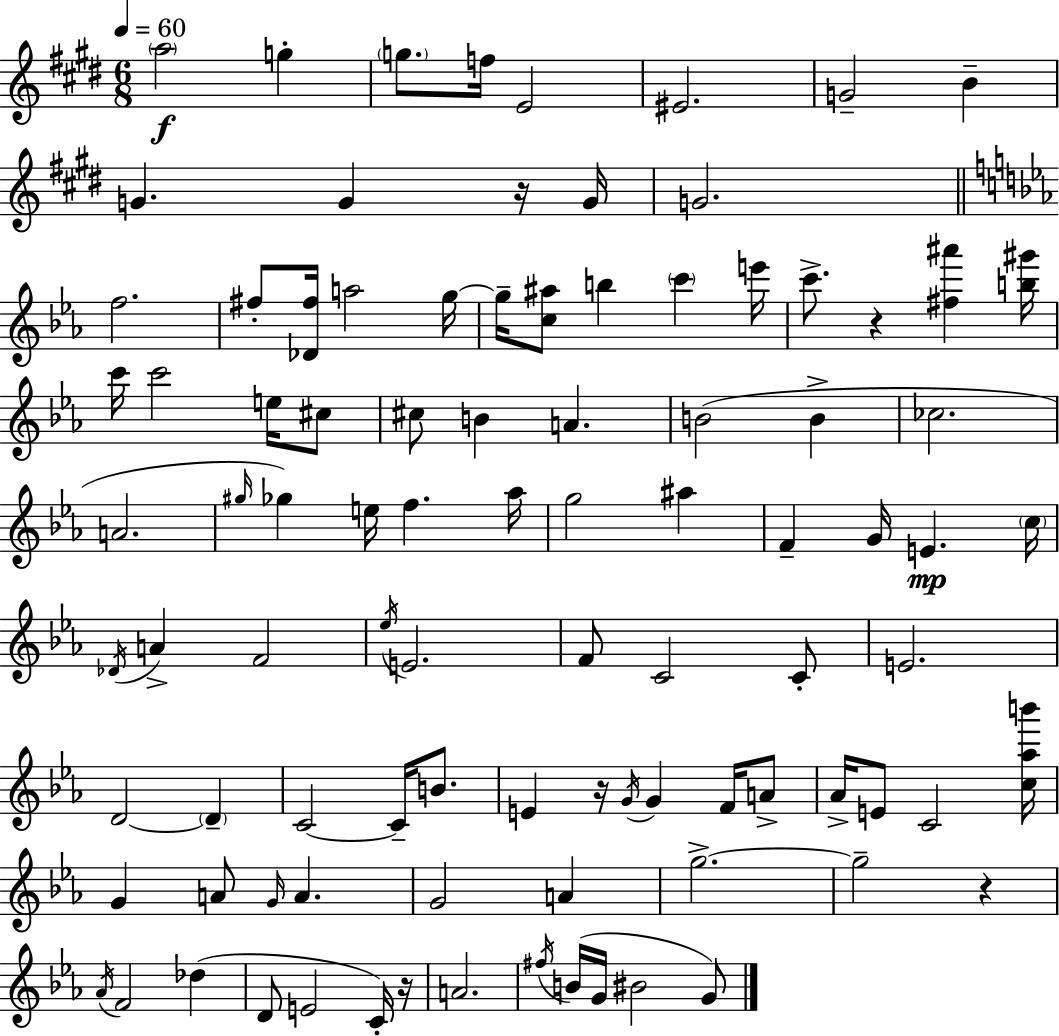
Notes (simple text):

A5/h G5/q G5/e. F5/s E4/h E#4/h. G4/h B4/q G4/q. G4/q R/s G4/s G4/h. F5/h. F#5/e [Db4,F#5]/s A5/h G5/s G5/s [C5,A#5]/e B5/q C6/q E6/s C6/e. R/q [F#5,A#6]/q [B5,G#6]/s C6/s C6/h E5/s C#5/e C#5/e B4/q A4/q. B4/h B4/q Cb5/h. A4/h. {G#5/s} Gb5/q E5/s F5/q. Ab5/s G5/h A#5/q F4/q G4/s E4/q. C5/s {Db4/s} A4/q F4/h {Eb5/s} E4/h. F4/e C4/h C4/e E4/h. D4/h D4/q C4/h C4/s B4/e. E4/q R/s {G4/s} G4/q F4/s A4/e Ab4/s E4/e C4/h [C5,Ab5,B6]/s G4/q A4/e {G4/s} A4/q. G4/h A4/q G5/h. G5/h R/q {Ab4/s} F4/h Db5/q D4/e E4/h C4/s R/s A4/h. {F#5/s} B4/s G4/s B#4/h G4/e